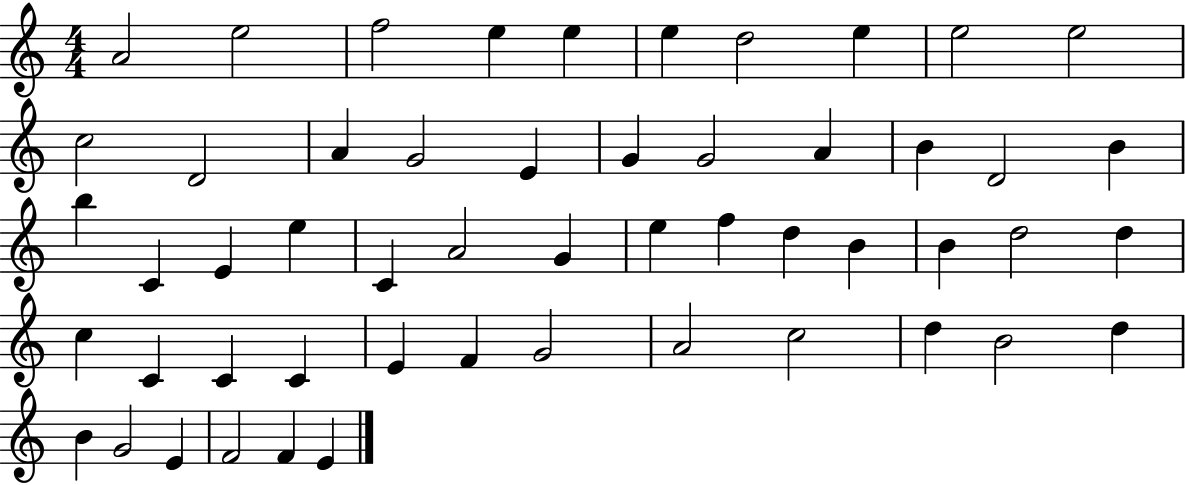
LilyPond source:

{
  \clef treble
  \numericTimeSignature
  \time 4/4
  \key c \major
  a'2 e''2 | f''2 e''4 e''4 | e''4 d''2 e''4 | e''2 e''2 | \break c''2 d'2 | a'4 g'2 e'4 | g'4 g'2 a'4 | b'4 d'2 b'4 | \break b''4 c'4 e'4 e''4 | c'4 a'2 g'4 | e''4 f''4 d''4 b'4 | b'4 d''2 d''4 | \break c''4 c'4 c'4 c'4 | e'4 f'4 g'2 | a'2 c''2 | d''4 b'2 d''4 | \break b'4 g'2 e'4 | f'2 f'4 e'4 | \bar "|."
}